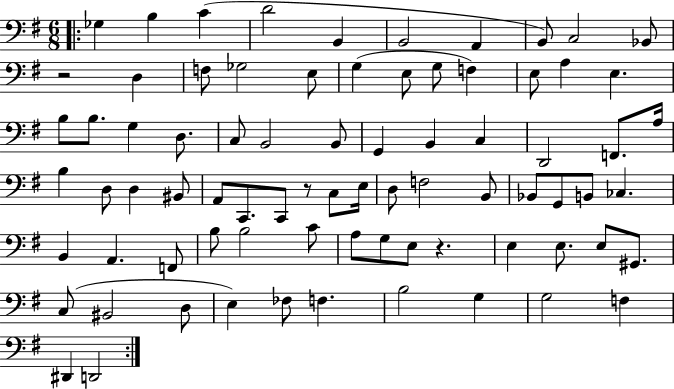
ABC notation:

X:1
T:
M:6/8
L:1/8
K:G clef=bass
|: _G,2 B,2 (C2 | D4 B,,2 | B,,4 A,,2 | B,,) C,4 _B,, |
z4 D,2 | =F, _G,4 E, | (G,2 E, G, =F,2) | E, A,2 E,3 |
B, B,3/2 G,2 D,3/2 | C, B,,4 B,, | G,,2 B,,2 C,2 | D,,4 =F,,3/2 A,/2 |
B,2 D, D,2 ^B,, | A,, C,,3/2 C,, z C, E,/2 | D, =F,4 B,, | _B,, G,, =B,, _C,3 |
B,,2 A,,3 =F,, | B, B,4 C | A, G, E, z3 | E,2 E,3/2 E, ^G,,3/2 |
(C, ^B,,4 D, | E,2) _F, =F,3 | B,4 G,2 | G,4 =F,2 |
^D,,2 =D,,4 :|